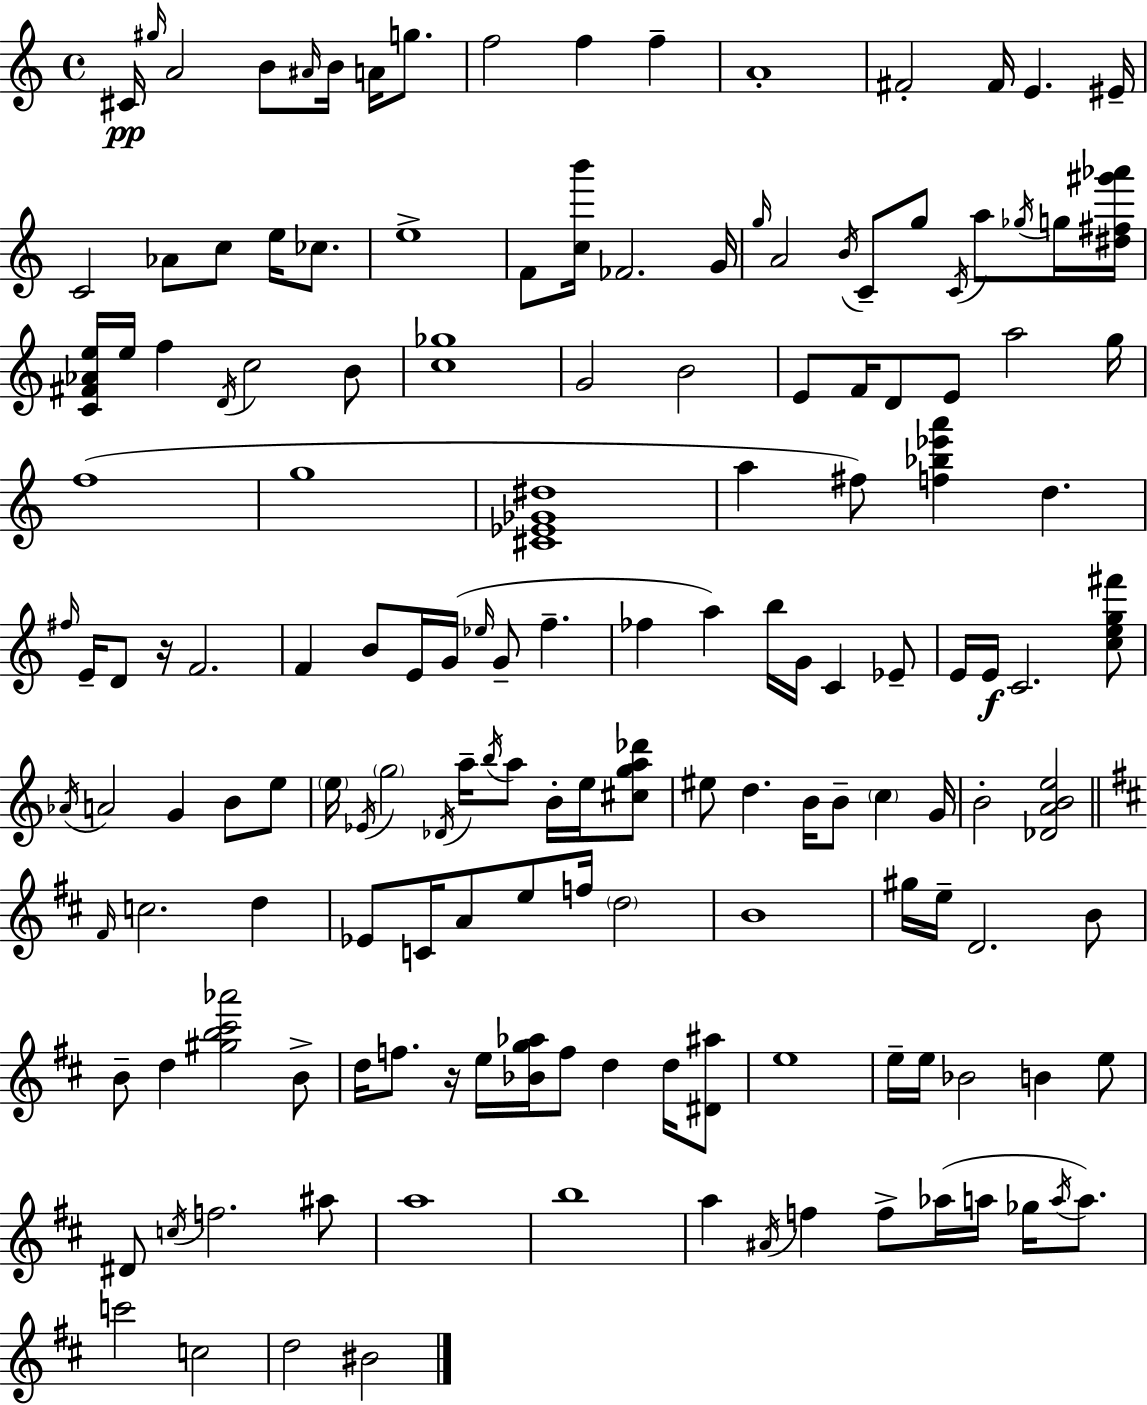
X:1
T:
M:C
L:1/8
K:C
!pp!^C/2 {^g/2} A4 B {^A/2} B/2 =A/2 =g3/2 | f4 f2 !tenuto!f2 | .A8 | .^F4 ^F/2 E3 !tenuto!^E/2 |
C4 _A c e/2 _c3/2 | !accent!e8 | F [cb']/2 _F6 G/2 | {g/2} A4 {/B/2} !tenuto!C g {/C/2} a {/_g/2} =g/2 [^d^f^g'_a']/2 |
[C^F_Ae]/2 e/2 =f2 {/D/2} c4 B | [c_g]8 | G4 B4 | E F/2 D E a4 g/2 |
(f8 | g8 | [^C_E_G^d]8 | a2 ^f) [=f_b_e'a']2 d3 |
{^f/2} !tenuto!E/2 D z/2 =F6 | F2 B E/2 (G/2 {_e/2} !tenuto!G !tenuto!f3 | _f2 a2) b/2 G/2 C2 !tenuto!_E | E/2 !f!E/2 C6 [ceg^f'] |
{/_A/2} =A4 G2 B e | e/2 {/_E/2} g4 {/_D/2} !tenuto!a/2 {/b/2} a .B/2 =e/2 [^cga_d'] | ^e d3 B/2 !tenuto!B c2 G/2 | .B4 [_DABe]4 ||
K:Bm
{F/2} =c6 d2 | _E =C/2 A =e =f/2 d4 | B8 | ^g/2 !tenuto!e/2 D6 B |
!tenuto!B d2 [^gbc'_a']4 !accent!B | d/2 =f3/2 z/2 e/2 [_Bg_a]/2 =f d2 d/2 [^D^a] | e8 | !tenuto!e/2 e/2 _B4 =B2 e |
^D {/=c/2} =f6 ^a | a8 | b8 | a2 {/^A/2} =f2 !accent!=f (_a/2 =a/2 _g/2 {/=a/2} =a3/2) |
=c'4 =c4 | d4 ^B4 |]